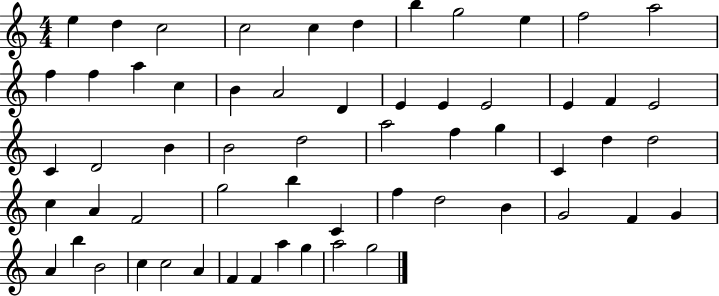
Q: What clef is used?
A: treble